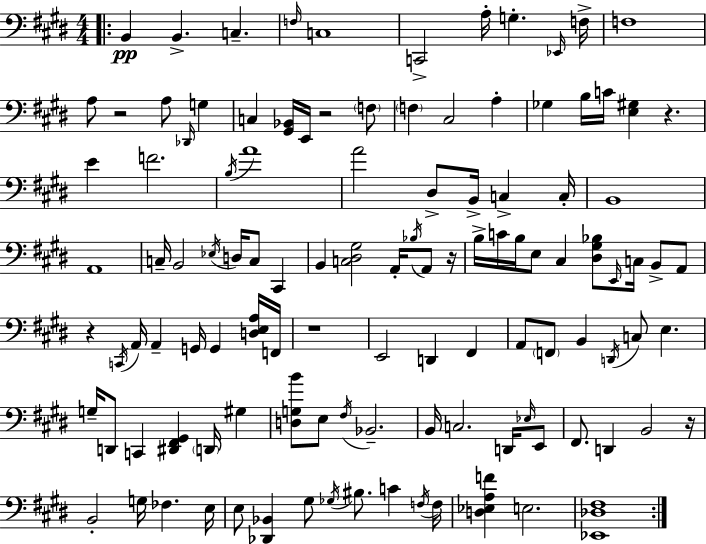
B2/q B2/q. C3/q. {F3/s} C3/w C2/h A3/s G3/q. {Eb2/s} F3/s F3/w A3/e R/h A3/e {Db2/s} G3/q C3/q [G#2,Bb2]/s E2/s R/h F3/e F3/q C#3/h A3/q Gb3/q B3/s C4/s [E3,G#3]/q R/q. E4/q F4/h. {B3/s} A4/w A4/h D#3/e B2/s C3/q C3/s B2/w A2/w C3/s B2/h {Eb3/s} D3/s C3/e C#2/q B2/q [C3,D#3,G#3]/h A2/s {Bb3/s} A2/e R/s B3/s C4/s B3/s E3/e C#3/q [D#3,G#3,Bb3]/e {E2/s} C3/s B2/e A2/e R/q {C2/s} A2/s A2/q G2/s G2/q [D3,E3,A3]/s F2/s R/w E2/h D2/q F#2/q A2/e F2/e B2/q {D2/s} C3/e E3/q. G3/s D2/e C2/q [D#2,F#2,G#2]/q D2/s G#3/q [D3,G3,B4]/e E3/e {F#3/s} Bb2/h. B2/s C3/h. D2/s {Eb3/s} E2/e F#2/e. D2/q B2/h R/s B2/h G3/s Fb3/q. E3/s E3/e [Db2,Bb2]/q G#3/e {Gb3/s} B#3/e. C4/q {F3/s} F3/s [D3,Eb3,A3,F4]/q E3/h. [Eb2,Db3,F#3]/w